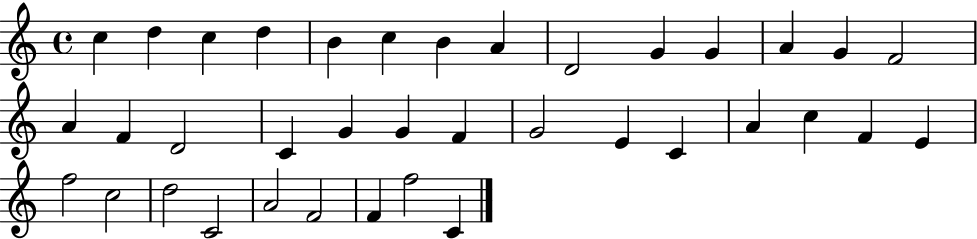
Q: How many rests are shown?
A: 0